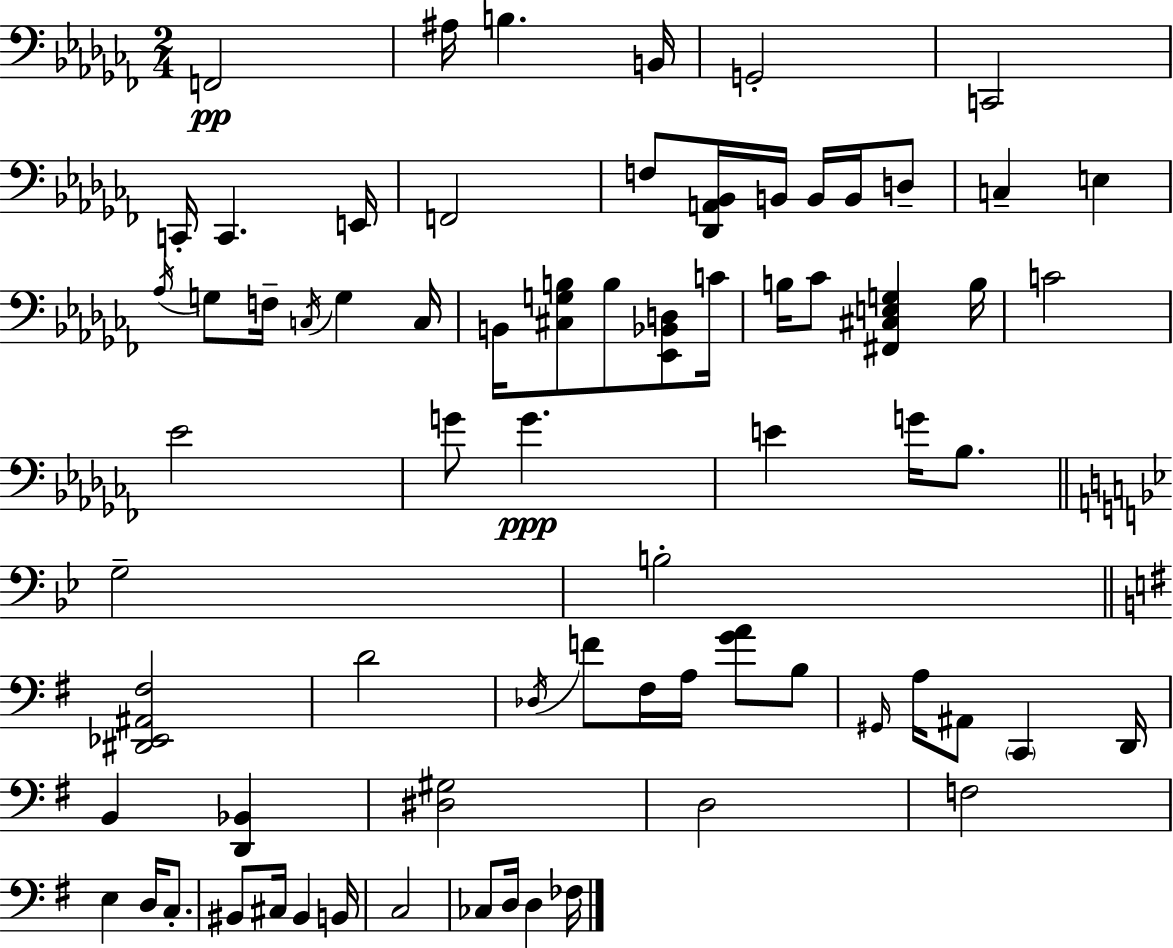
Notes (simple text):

F2/h A#3/s B3/q. B2/s G2/h C2/h C2/s C2/q. E2/s F2/h F3/e [Db2,A2,Bb2]/s B2/s B2/s B2/s D3/e C3/q E3/q {Ab3/s} G3/e F3/s {C3/s} G3/q C3/s B2/s [C#3,G3,B3]/e B3/e [Eb2,Bb2,D3]/e C4/s B3/s Cb4/e [F#2,C#3,E3,G3]/q B3/s C4/h Eb4/h G4/e G4/q. E4/q G4/s Bb3/e. G3/h B3/h [D#2,Eb2,A#2,F#3]/h D4/h {Db3/s} F4/e F#3/s A3/s [G4,A4]/e B3/e {G#2/s} A3/s A#2/e C2/q D2/s B2/q [D2,Bb2]/q [D#3,G#3]/h D3/h F3/h E3/q D3/s C3/e. B#2/e C#3/s B#2/q B2/s C3/h Cb3/e D3/s D3/q Fb3/s